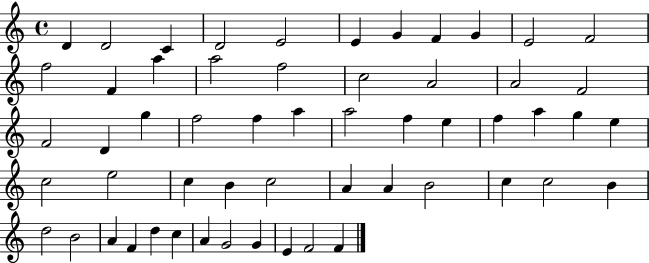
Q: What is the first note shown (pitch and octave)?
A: D4